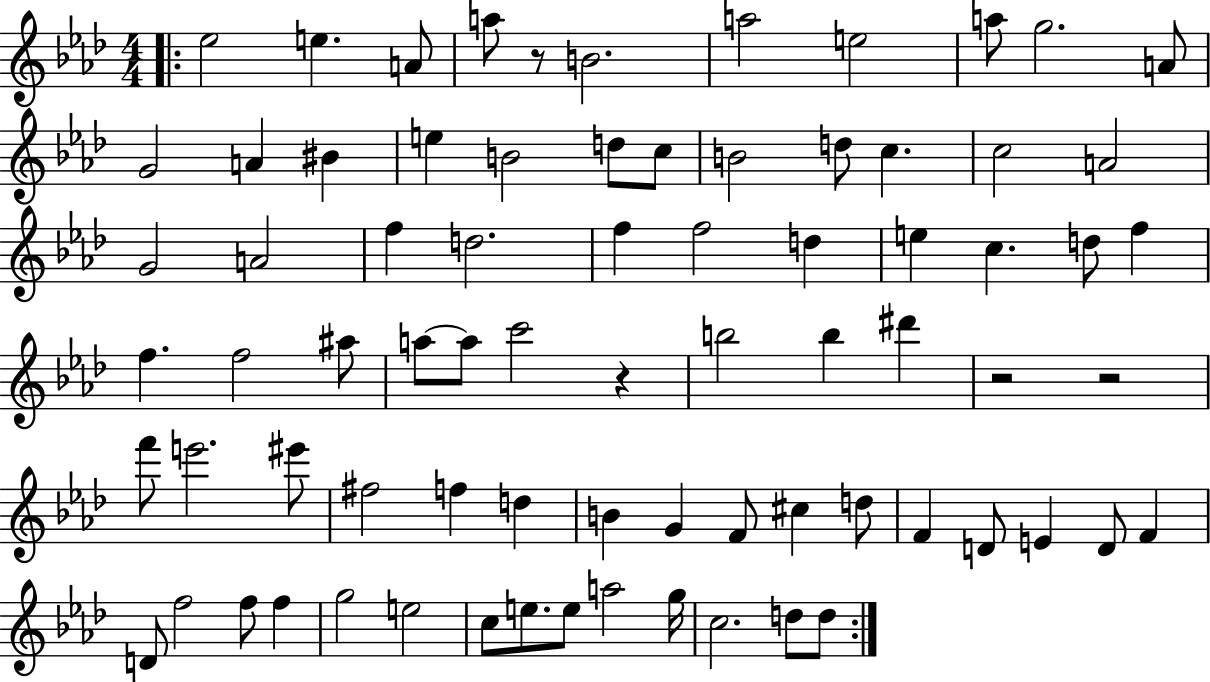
{
  \clef treble
  \numericTimeSignature
  \time 4/4
  \key aes \major
  \repeat volta 2 { \bar ".|:" ees''2 e''4. a'8 | a''8 r8 b'2. | a''2 e''2 | a''8 g''2. a'8 | \break g'2 a'4 bis'4 | e''4 b'2 d''8 c''8 | b'2 d''8 c''4. | c''2 a'2 | \break g'2 a'2 | f''4 d''2. | f''4 f''2 d''4 | e''4 c''4. d''8 f''4 | \break f''4. f''2 ais''8 | a''8~ a''8 c'''2 r4 | b''2 b''4 dis'''4 | r2 r2 | \break f'''8 e'''2. eis'''8 | fis''2 f''4 d''4 | b'4 g'4 f'8 cis''4 d''8 | f'4 d'8 e'4 d'8 f'4 | \break d'8 f''2 f''8 f''4 | g''2 e''2 | c''8 e''8. e''8 a''2 g''16 | c''2. d''8 d''8 | \break }
}